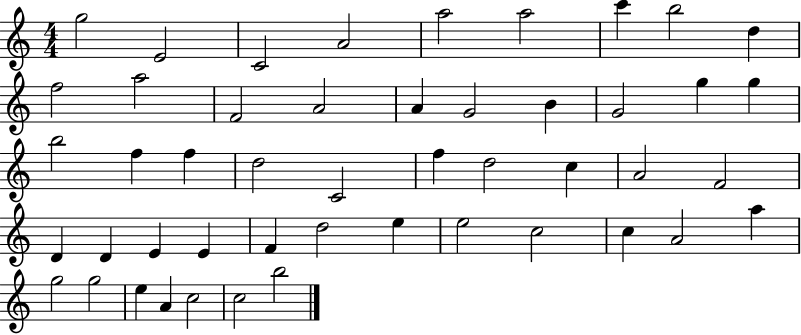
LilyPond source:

{
  \clef treble
  \numericTimeSignature
  \time 4/4
  \key c \major
  g''2 e'2 | c'2 a'2 | a''2 a''2 | c'''4 b''2 d''4 | \break f''2 a''2 | f'2 a'2 | a'4 g'2 b'4 | g'2 g''4 g''4 | \break b''2 f''4 f''4 | d''2 c'2 | f''4 d''2 c''4 | a'2 f'2 | \break d'4 d'4 e'4 e'4 | f'4 d''2 e''4 | e''2 c''2 | c''4 a'2 a''4 | \break g''2 g''2 | e''4 a'4 c''2 | c''2 b''2 | \bar "|."
}